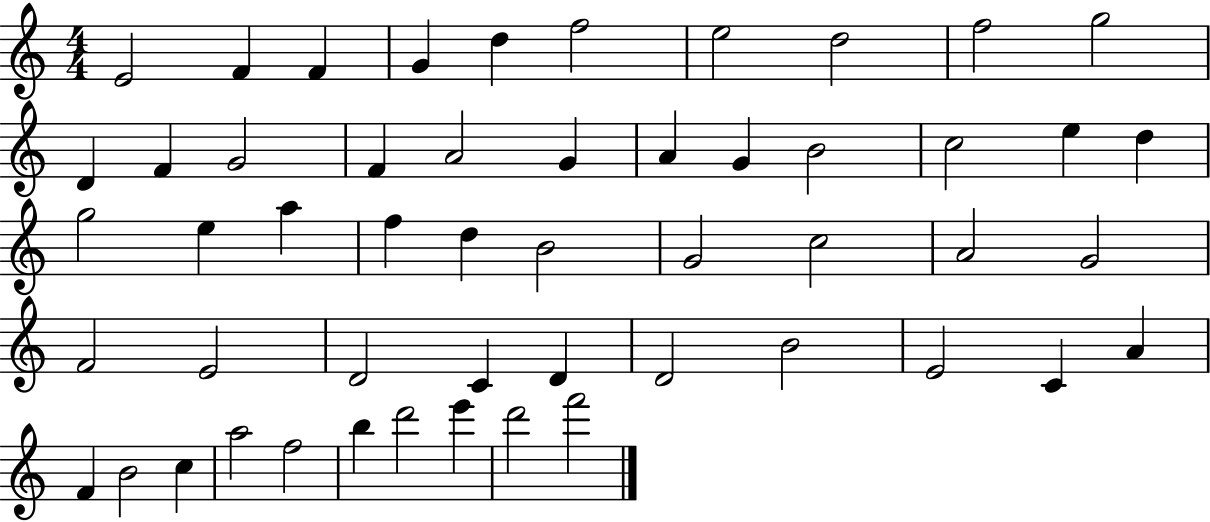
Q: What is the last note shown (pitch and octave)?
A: F6